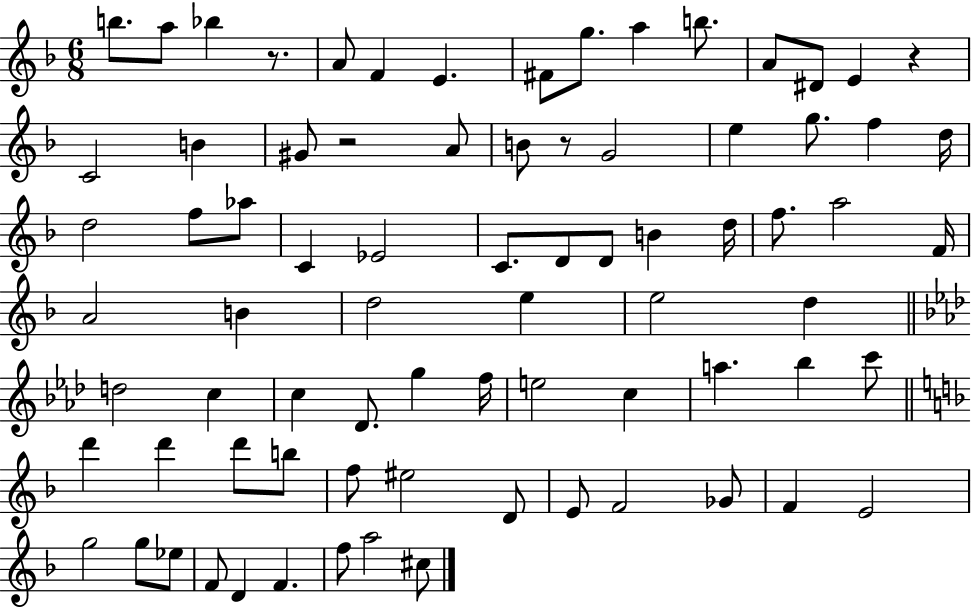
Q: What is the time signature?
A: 6/8